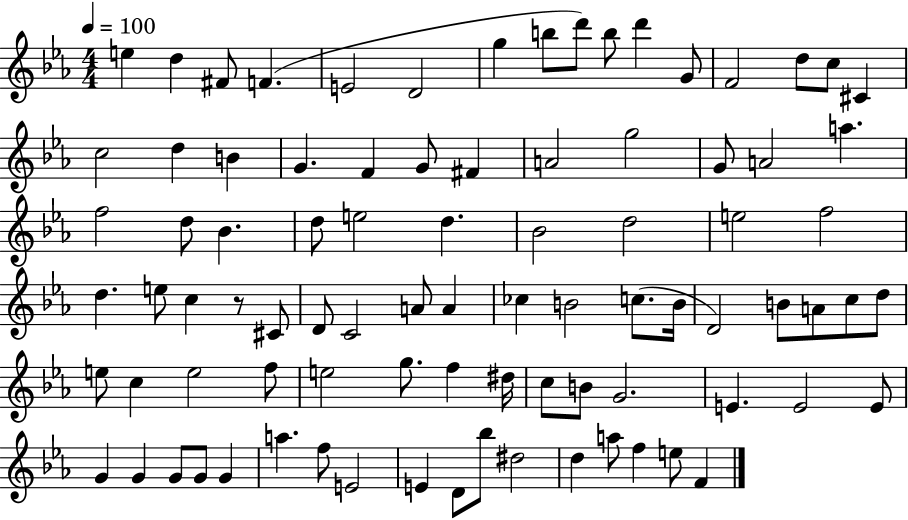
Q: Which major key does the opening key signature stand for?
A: Eb major